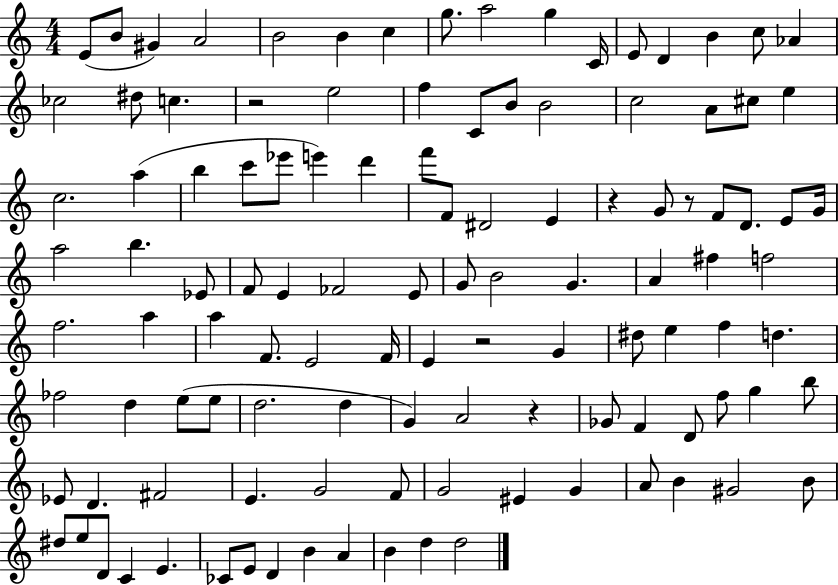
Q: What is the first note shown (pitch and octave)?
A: E4